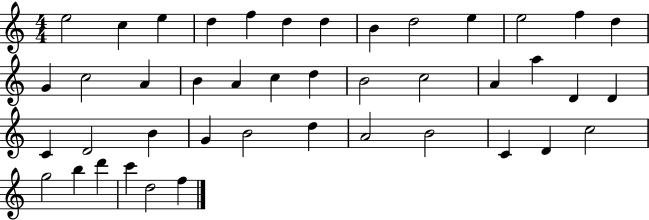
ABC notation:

X:1
T:
M:4/4
L:1/8
K:C
e4 c2 e2 | d2 f2 d2 d2 | B2 d4 e2 | e4 f2 d2 |
G2 c4 A2 | B2 A2 c2 d2 | B4 c4 | A2 a2 D2 D2 |
C2 D4 B2 | G2 B4 d2 | A4 B4 | C2 D2 c4 |
g4 b2 d'2 | c'2 d4 f2 |]